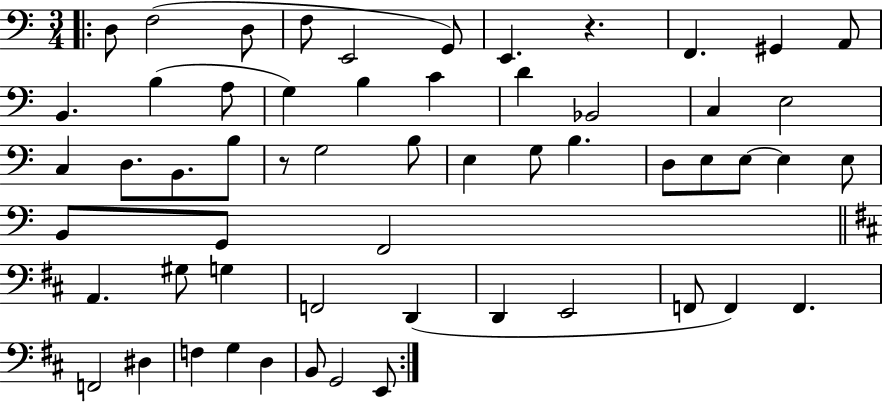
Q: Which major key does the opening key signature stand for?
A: C major